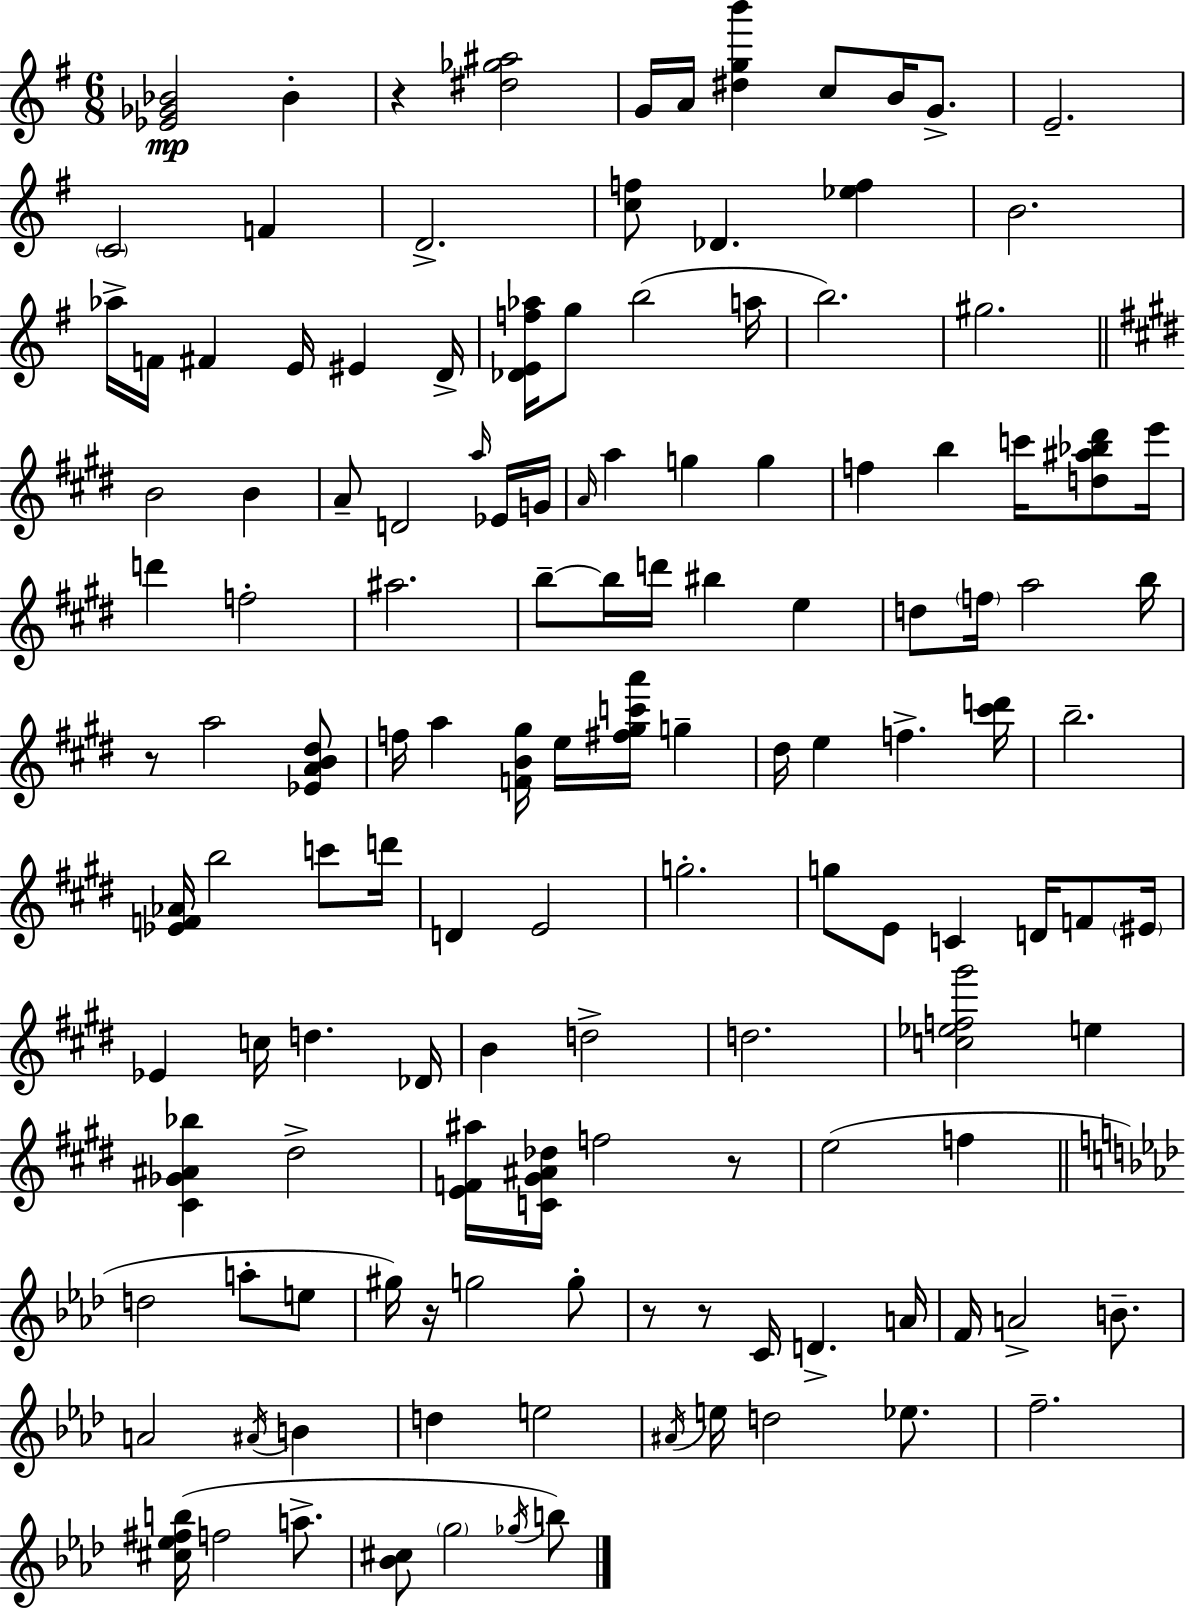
X:1
T:
M:6/8
L:1/8
K:G
!mp![_E_G_B]4 ._B2 | z2 [^d_g^a]4 | G/2 A/2 [^dgb']2 c B/2 !accent!G3/2 | !tenuto!E6 |
C4 =F2 | !accent!D6 | [c=f] _D3 [_e=f]2 | B6 |
!accent!_a/2 =F/2 ^F2 E/2 ^E2 !accent!D/2 | [_DE=f_a]/2 g (b4 =a/2 | b6) | ^g6 ||
K:E
B4 B2 | !tenuto!A =D4 {a/2} _E/2 =G/2 | {A/2} a2 =g2 =g2 | =f2 b2 =c'/2 [=d^a_b^d'] e'/2 |
=d'2 .=f4 | ^a6 | !tenuto!b- b/2 =d'/2 ^b2 e2 | =d =f/2 a4 b/2 |
z a4 [_EABd] | =f/2 a2 [=FBg]/2 e/2 [^fg=c'a']/2 !tenuto!=g2 | d/2 e2 !accent!=f3 [c'=d']/2 | !tenuto!b6 |
[_E=F_A]/2 b4 =c' =d'/2 | =D2 E4 | .=g6 | =g E =C2 =D/2 =F ^E/2 |
_E2 =c/2 =d3 _D/2 | B2 !accent!=d4 | =d6 | [=c_e=fg']4 =e2 |
[C_G^A_b]2 !accent!d4 | [E=F^a]/2 [=CG^A_d]/2 =f4 z | (e4 =f2 ||
K:Fm
=d4 .=a =e | ^g/2) z/2 =g4 .=g | z z C/2 !accent!=D3 =A/2 | F/2 !accent!=A4 !tenuto!=B3/2 |
=A4 {/^A/2} =B2 | =d2 =e4 | {/^A/2} =e/2 =d4 _e3/2 | !tenuto!f6 |
([^ce^f=b]/2 =f4 !accent!=a3/2 | [B^c] g4 {/_g/2} =b) |]